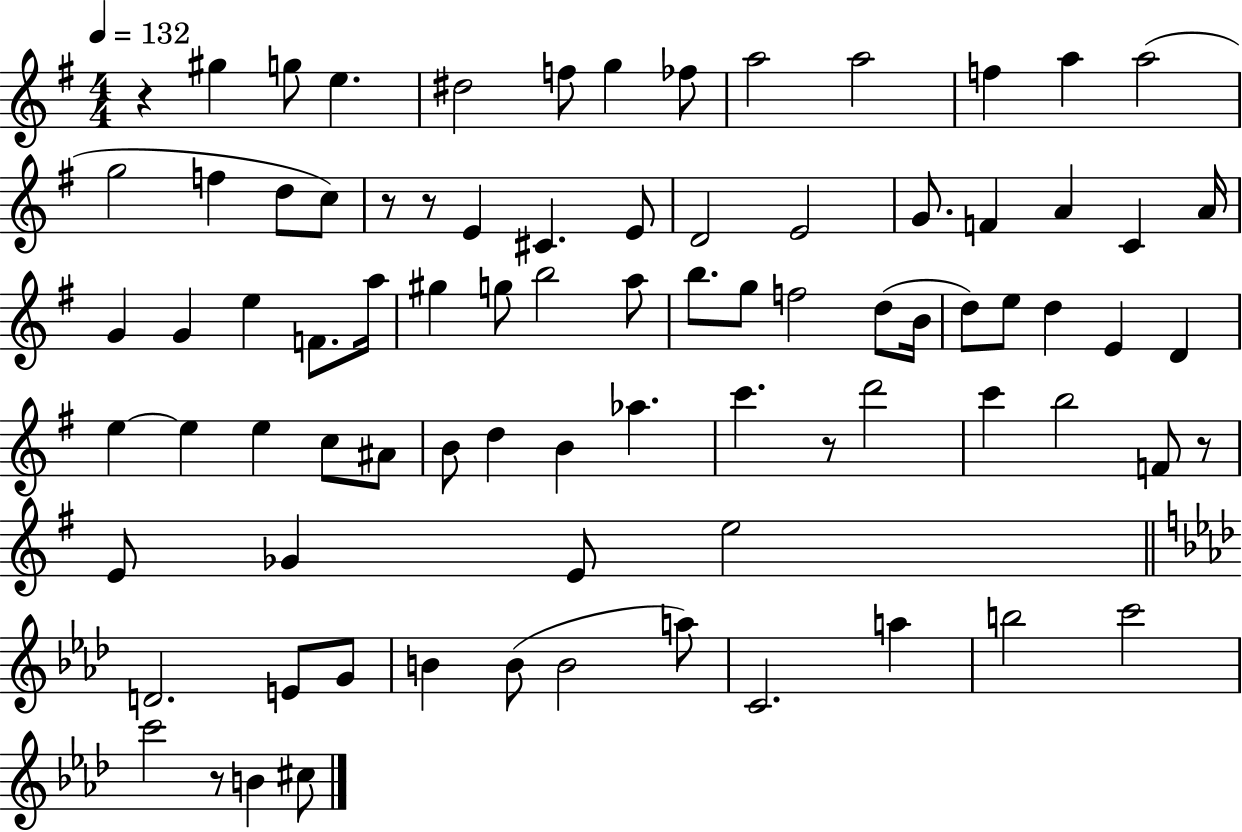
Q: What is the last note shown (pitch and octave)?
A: C#5